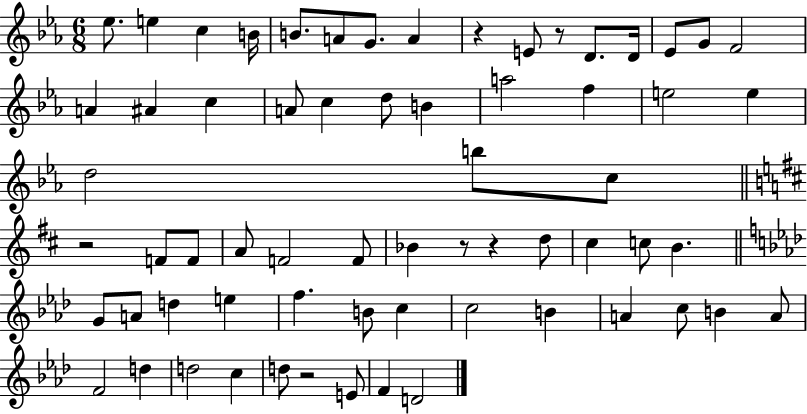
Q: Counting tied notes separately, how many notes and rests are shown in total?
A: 65